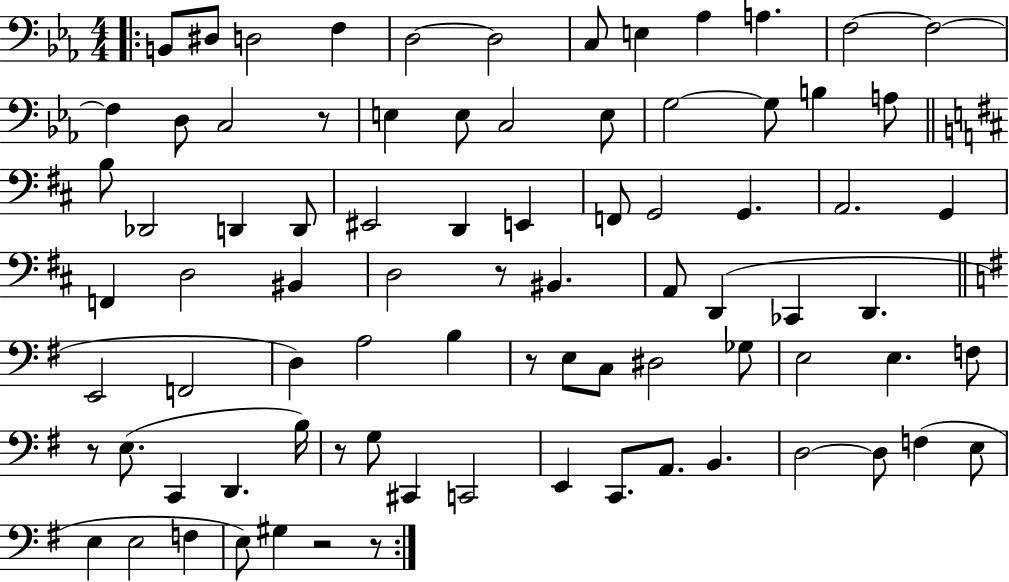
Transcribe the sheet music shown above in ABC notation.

X:1
T:
M:4/4
L:1/8
K:Eb clef=bass
|: =B,, ^D, =D,4 F,2 | D,4- D,4 | C, =E,2 A,2 =A,3 | F,4- F,4- |
F,2 D, C,4 z | =E,2 =E, C,4 =E, | G,4- G, =B,2 =A, ||
K:D clef=bass
B, _D,,4 =D,,2 =D,, | ^E,,4 D,,2 =E,,2 | =F,, G,,4 G,,3 | A,,6 G,,2 |
=F,,2 D,4 ^B,,2 | D,4 z ^B,,3 | A,, (D,,2 _C,,2 D,,3 ||
K:G clef=bass
E,,4 =F,,4 | D,2) A,4 B,2 | z E, C, ^D,4 _G, | E,4 E,3 =F, |
z (E,3/2 C,,2 D,,3 B,/2) | z G, ^C,,2 =C,,4 | E,,2 C,,3/2 A,,3/2 B,,3 | D,4- D, (=F,2 E, |
E,2 E,4 =F,2 | E,) ^G,2 z4 z :|